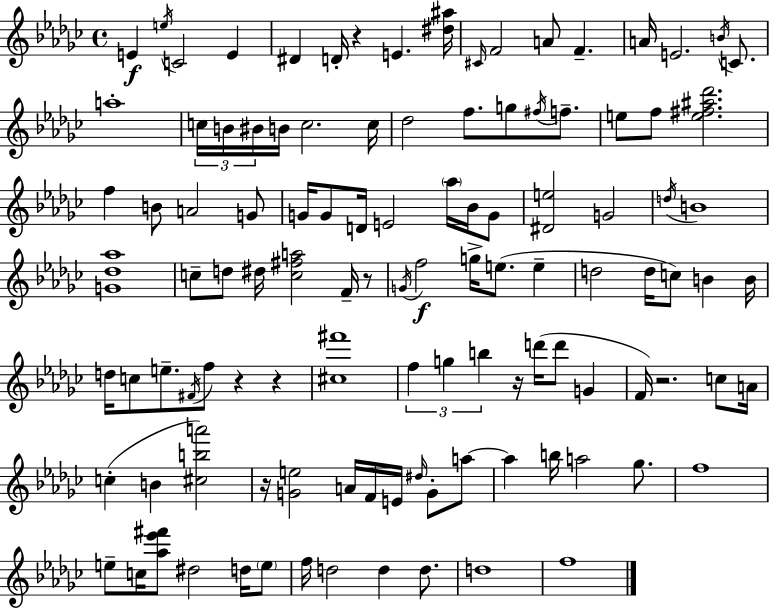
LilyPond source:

{
  \clef treble
  \time 4/4
  \defaultTimeSignature
  \key ees \minor
  e'4\f \acciaccatura { e''16 } c'2 e'4 | dis'4 d'16-. r4 e'4. <dis'' ais''>16 | \grace { cis'16 } f'2 a'8 f'4.-- | a'16 e'2. \acciaccatura { b'16 } c'8. | \break a''1-. | \tuplet 3/2 { c''16 b'16 bis'16 } b'16 c''2. c''16 | des''2 f''8. g''8 \acciaccatura { fis''16 } f''8.-- | e''8 f''8 <e'' fis'' ais'' des'''>2. | \break f''4 b'8 a'2 g'8 | g'16 g'8 d'16 e'2 \parenthesize aes''16 bes'16 g'8 | <dis' e''>2 g'2 | \acciaccatura { d''16 } b'1 | \break <g' des'' aes''>1 | c''8-- d''8 dis''16 <c'' fis'' a''>2 f'16-- r8 | \acciaccatura { g'16 } f''2\f g''16-> e''8.( e''4-- | d''2 d''16 c''8) b'4 b'16 | \break d''16 c''8 e''8.-- \acciaccatura { fis'16 } f''8 r4 r4 | <cis'' fis'''>1 | \tuplet 3/2 { f''4 g''4 b''4 } r16 d'''16( d'''8 g'4 | f'16) r2. c''8 a'16 | \break c''4-.( b'4 <cis'' b'' a'''>2) | r16 <g' e''>2 a'16 f'16 e'16 \grace { dis''16 } g'8-. a''8~ | a''4 b''16 a''2 ges''8. | f''1 | \break e''8-- c''16 <aes'' ees''' fis'''>8 dis''2 d''16 \parenthesize e''8 | f''16 d''2 d''4 d''8. | d''1 | f''1 | \break \bar "|."
}